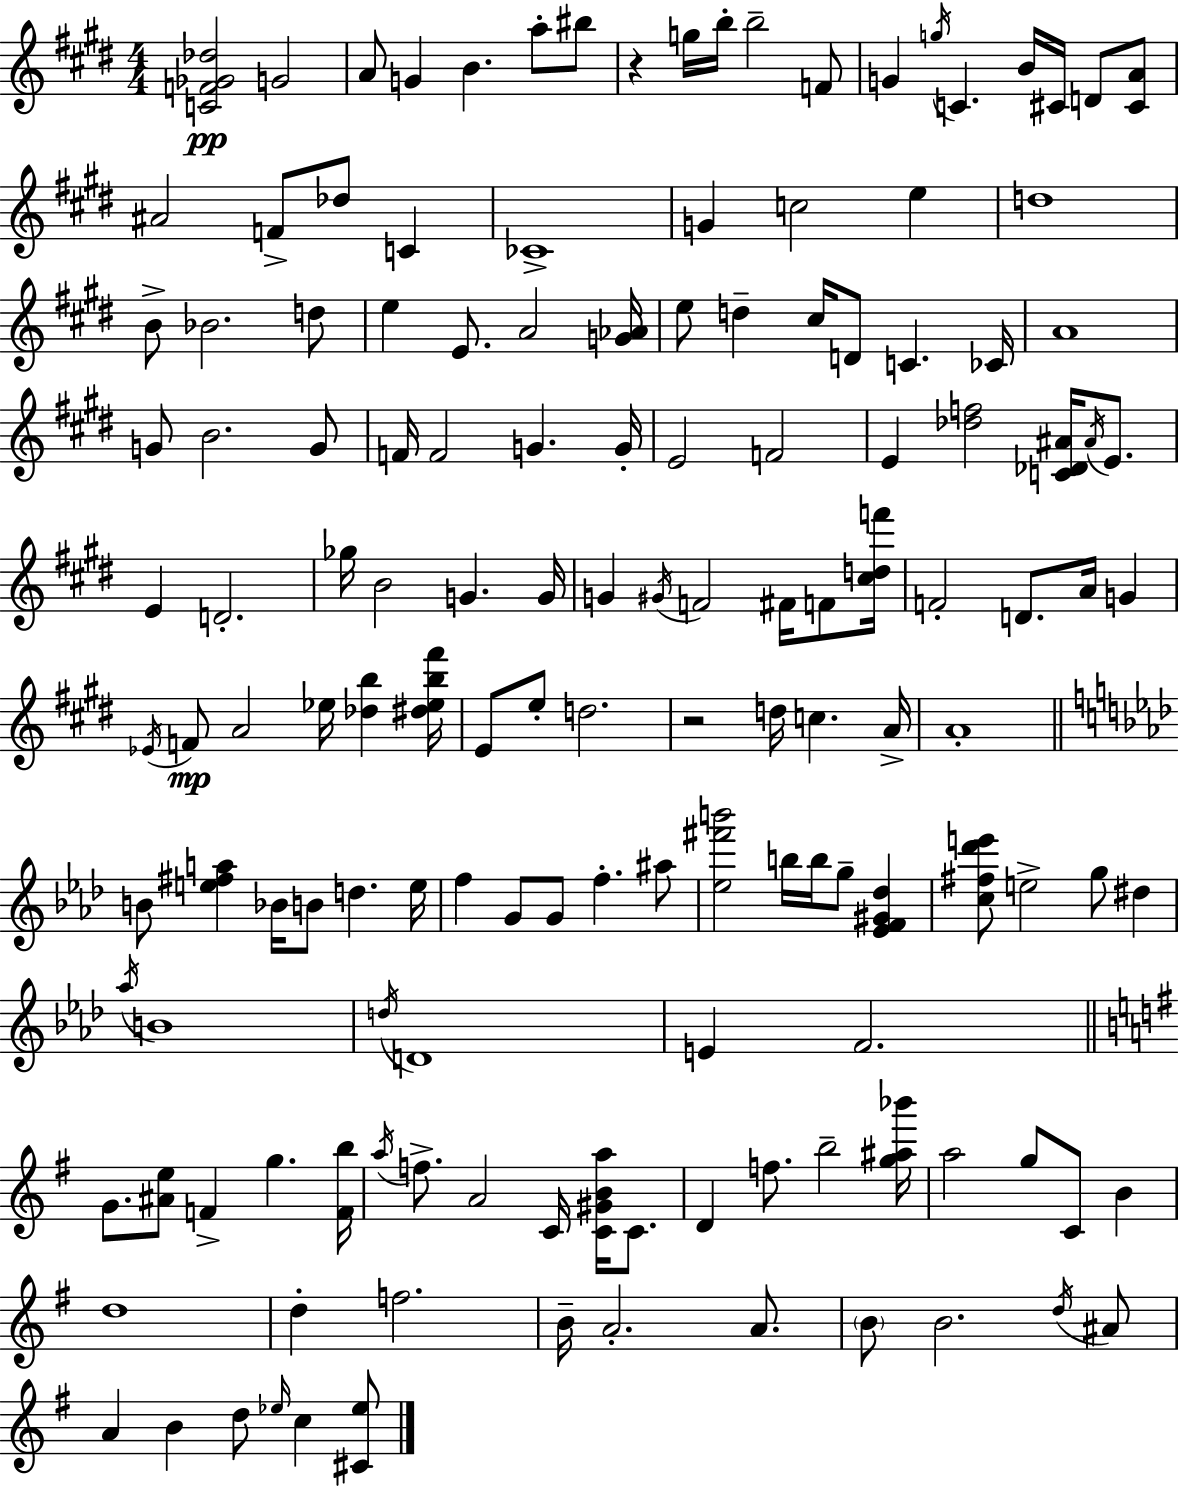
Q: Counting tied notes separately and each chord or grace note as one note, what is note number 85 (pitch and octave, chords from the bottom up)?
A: B4